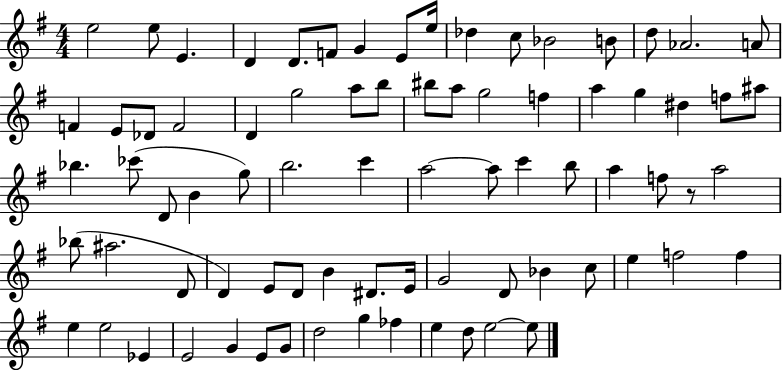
E5/h E5/e E4/q. D4/q D4/e. F4/e G4/q E4/e E5/s Db5/q C5/e Bb4/h B4/e D5/e Ab4/h. A4/e F4/q E4/e Db4/e F4/h D4/q G5/h A5/e B5/e B#5/e A5/e G5/h F5/q A5/q G5/q D#5/q F5/e A#5/e Bb5/q. Cb6/e D4/e B4/q G5/e B5/h. C6/q A5/h A5/e C6/q B5/e A5/q F5/e R/e A5/h Bb5/e A#5/h. D4/e D4/q E4/e D4/e B4/q D#4/e. E4/s G4/h D4/e Bb4/q C5/e E5/q F5/h F5/q E5/q E5/h Eb4/q E4/h G4/q E4/e G4/e D5/h G5/q Fb5/q E5/q D5/e E5/h E5/e